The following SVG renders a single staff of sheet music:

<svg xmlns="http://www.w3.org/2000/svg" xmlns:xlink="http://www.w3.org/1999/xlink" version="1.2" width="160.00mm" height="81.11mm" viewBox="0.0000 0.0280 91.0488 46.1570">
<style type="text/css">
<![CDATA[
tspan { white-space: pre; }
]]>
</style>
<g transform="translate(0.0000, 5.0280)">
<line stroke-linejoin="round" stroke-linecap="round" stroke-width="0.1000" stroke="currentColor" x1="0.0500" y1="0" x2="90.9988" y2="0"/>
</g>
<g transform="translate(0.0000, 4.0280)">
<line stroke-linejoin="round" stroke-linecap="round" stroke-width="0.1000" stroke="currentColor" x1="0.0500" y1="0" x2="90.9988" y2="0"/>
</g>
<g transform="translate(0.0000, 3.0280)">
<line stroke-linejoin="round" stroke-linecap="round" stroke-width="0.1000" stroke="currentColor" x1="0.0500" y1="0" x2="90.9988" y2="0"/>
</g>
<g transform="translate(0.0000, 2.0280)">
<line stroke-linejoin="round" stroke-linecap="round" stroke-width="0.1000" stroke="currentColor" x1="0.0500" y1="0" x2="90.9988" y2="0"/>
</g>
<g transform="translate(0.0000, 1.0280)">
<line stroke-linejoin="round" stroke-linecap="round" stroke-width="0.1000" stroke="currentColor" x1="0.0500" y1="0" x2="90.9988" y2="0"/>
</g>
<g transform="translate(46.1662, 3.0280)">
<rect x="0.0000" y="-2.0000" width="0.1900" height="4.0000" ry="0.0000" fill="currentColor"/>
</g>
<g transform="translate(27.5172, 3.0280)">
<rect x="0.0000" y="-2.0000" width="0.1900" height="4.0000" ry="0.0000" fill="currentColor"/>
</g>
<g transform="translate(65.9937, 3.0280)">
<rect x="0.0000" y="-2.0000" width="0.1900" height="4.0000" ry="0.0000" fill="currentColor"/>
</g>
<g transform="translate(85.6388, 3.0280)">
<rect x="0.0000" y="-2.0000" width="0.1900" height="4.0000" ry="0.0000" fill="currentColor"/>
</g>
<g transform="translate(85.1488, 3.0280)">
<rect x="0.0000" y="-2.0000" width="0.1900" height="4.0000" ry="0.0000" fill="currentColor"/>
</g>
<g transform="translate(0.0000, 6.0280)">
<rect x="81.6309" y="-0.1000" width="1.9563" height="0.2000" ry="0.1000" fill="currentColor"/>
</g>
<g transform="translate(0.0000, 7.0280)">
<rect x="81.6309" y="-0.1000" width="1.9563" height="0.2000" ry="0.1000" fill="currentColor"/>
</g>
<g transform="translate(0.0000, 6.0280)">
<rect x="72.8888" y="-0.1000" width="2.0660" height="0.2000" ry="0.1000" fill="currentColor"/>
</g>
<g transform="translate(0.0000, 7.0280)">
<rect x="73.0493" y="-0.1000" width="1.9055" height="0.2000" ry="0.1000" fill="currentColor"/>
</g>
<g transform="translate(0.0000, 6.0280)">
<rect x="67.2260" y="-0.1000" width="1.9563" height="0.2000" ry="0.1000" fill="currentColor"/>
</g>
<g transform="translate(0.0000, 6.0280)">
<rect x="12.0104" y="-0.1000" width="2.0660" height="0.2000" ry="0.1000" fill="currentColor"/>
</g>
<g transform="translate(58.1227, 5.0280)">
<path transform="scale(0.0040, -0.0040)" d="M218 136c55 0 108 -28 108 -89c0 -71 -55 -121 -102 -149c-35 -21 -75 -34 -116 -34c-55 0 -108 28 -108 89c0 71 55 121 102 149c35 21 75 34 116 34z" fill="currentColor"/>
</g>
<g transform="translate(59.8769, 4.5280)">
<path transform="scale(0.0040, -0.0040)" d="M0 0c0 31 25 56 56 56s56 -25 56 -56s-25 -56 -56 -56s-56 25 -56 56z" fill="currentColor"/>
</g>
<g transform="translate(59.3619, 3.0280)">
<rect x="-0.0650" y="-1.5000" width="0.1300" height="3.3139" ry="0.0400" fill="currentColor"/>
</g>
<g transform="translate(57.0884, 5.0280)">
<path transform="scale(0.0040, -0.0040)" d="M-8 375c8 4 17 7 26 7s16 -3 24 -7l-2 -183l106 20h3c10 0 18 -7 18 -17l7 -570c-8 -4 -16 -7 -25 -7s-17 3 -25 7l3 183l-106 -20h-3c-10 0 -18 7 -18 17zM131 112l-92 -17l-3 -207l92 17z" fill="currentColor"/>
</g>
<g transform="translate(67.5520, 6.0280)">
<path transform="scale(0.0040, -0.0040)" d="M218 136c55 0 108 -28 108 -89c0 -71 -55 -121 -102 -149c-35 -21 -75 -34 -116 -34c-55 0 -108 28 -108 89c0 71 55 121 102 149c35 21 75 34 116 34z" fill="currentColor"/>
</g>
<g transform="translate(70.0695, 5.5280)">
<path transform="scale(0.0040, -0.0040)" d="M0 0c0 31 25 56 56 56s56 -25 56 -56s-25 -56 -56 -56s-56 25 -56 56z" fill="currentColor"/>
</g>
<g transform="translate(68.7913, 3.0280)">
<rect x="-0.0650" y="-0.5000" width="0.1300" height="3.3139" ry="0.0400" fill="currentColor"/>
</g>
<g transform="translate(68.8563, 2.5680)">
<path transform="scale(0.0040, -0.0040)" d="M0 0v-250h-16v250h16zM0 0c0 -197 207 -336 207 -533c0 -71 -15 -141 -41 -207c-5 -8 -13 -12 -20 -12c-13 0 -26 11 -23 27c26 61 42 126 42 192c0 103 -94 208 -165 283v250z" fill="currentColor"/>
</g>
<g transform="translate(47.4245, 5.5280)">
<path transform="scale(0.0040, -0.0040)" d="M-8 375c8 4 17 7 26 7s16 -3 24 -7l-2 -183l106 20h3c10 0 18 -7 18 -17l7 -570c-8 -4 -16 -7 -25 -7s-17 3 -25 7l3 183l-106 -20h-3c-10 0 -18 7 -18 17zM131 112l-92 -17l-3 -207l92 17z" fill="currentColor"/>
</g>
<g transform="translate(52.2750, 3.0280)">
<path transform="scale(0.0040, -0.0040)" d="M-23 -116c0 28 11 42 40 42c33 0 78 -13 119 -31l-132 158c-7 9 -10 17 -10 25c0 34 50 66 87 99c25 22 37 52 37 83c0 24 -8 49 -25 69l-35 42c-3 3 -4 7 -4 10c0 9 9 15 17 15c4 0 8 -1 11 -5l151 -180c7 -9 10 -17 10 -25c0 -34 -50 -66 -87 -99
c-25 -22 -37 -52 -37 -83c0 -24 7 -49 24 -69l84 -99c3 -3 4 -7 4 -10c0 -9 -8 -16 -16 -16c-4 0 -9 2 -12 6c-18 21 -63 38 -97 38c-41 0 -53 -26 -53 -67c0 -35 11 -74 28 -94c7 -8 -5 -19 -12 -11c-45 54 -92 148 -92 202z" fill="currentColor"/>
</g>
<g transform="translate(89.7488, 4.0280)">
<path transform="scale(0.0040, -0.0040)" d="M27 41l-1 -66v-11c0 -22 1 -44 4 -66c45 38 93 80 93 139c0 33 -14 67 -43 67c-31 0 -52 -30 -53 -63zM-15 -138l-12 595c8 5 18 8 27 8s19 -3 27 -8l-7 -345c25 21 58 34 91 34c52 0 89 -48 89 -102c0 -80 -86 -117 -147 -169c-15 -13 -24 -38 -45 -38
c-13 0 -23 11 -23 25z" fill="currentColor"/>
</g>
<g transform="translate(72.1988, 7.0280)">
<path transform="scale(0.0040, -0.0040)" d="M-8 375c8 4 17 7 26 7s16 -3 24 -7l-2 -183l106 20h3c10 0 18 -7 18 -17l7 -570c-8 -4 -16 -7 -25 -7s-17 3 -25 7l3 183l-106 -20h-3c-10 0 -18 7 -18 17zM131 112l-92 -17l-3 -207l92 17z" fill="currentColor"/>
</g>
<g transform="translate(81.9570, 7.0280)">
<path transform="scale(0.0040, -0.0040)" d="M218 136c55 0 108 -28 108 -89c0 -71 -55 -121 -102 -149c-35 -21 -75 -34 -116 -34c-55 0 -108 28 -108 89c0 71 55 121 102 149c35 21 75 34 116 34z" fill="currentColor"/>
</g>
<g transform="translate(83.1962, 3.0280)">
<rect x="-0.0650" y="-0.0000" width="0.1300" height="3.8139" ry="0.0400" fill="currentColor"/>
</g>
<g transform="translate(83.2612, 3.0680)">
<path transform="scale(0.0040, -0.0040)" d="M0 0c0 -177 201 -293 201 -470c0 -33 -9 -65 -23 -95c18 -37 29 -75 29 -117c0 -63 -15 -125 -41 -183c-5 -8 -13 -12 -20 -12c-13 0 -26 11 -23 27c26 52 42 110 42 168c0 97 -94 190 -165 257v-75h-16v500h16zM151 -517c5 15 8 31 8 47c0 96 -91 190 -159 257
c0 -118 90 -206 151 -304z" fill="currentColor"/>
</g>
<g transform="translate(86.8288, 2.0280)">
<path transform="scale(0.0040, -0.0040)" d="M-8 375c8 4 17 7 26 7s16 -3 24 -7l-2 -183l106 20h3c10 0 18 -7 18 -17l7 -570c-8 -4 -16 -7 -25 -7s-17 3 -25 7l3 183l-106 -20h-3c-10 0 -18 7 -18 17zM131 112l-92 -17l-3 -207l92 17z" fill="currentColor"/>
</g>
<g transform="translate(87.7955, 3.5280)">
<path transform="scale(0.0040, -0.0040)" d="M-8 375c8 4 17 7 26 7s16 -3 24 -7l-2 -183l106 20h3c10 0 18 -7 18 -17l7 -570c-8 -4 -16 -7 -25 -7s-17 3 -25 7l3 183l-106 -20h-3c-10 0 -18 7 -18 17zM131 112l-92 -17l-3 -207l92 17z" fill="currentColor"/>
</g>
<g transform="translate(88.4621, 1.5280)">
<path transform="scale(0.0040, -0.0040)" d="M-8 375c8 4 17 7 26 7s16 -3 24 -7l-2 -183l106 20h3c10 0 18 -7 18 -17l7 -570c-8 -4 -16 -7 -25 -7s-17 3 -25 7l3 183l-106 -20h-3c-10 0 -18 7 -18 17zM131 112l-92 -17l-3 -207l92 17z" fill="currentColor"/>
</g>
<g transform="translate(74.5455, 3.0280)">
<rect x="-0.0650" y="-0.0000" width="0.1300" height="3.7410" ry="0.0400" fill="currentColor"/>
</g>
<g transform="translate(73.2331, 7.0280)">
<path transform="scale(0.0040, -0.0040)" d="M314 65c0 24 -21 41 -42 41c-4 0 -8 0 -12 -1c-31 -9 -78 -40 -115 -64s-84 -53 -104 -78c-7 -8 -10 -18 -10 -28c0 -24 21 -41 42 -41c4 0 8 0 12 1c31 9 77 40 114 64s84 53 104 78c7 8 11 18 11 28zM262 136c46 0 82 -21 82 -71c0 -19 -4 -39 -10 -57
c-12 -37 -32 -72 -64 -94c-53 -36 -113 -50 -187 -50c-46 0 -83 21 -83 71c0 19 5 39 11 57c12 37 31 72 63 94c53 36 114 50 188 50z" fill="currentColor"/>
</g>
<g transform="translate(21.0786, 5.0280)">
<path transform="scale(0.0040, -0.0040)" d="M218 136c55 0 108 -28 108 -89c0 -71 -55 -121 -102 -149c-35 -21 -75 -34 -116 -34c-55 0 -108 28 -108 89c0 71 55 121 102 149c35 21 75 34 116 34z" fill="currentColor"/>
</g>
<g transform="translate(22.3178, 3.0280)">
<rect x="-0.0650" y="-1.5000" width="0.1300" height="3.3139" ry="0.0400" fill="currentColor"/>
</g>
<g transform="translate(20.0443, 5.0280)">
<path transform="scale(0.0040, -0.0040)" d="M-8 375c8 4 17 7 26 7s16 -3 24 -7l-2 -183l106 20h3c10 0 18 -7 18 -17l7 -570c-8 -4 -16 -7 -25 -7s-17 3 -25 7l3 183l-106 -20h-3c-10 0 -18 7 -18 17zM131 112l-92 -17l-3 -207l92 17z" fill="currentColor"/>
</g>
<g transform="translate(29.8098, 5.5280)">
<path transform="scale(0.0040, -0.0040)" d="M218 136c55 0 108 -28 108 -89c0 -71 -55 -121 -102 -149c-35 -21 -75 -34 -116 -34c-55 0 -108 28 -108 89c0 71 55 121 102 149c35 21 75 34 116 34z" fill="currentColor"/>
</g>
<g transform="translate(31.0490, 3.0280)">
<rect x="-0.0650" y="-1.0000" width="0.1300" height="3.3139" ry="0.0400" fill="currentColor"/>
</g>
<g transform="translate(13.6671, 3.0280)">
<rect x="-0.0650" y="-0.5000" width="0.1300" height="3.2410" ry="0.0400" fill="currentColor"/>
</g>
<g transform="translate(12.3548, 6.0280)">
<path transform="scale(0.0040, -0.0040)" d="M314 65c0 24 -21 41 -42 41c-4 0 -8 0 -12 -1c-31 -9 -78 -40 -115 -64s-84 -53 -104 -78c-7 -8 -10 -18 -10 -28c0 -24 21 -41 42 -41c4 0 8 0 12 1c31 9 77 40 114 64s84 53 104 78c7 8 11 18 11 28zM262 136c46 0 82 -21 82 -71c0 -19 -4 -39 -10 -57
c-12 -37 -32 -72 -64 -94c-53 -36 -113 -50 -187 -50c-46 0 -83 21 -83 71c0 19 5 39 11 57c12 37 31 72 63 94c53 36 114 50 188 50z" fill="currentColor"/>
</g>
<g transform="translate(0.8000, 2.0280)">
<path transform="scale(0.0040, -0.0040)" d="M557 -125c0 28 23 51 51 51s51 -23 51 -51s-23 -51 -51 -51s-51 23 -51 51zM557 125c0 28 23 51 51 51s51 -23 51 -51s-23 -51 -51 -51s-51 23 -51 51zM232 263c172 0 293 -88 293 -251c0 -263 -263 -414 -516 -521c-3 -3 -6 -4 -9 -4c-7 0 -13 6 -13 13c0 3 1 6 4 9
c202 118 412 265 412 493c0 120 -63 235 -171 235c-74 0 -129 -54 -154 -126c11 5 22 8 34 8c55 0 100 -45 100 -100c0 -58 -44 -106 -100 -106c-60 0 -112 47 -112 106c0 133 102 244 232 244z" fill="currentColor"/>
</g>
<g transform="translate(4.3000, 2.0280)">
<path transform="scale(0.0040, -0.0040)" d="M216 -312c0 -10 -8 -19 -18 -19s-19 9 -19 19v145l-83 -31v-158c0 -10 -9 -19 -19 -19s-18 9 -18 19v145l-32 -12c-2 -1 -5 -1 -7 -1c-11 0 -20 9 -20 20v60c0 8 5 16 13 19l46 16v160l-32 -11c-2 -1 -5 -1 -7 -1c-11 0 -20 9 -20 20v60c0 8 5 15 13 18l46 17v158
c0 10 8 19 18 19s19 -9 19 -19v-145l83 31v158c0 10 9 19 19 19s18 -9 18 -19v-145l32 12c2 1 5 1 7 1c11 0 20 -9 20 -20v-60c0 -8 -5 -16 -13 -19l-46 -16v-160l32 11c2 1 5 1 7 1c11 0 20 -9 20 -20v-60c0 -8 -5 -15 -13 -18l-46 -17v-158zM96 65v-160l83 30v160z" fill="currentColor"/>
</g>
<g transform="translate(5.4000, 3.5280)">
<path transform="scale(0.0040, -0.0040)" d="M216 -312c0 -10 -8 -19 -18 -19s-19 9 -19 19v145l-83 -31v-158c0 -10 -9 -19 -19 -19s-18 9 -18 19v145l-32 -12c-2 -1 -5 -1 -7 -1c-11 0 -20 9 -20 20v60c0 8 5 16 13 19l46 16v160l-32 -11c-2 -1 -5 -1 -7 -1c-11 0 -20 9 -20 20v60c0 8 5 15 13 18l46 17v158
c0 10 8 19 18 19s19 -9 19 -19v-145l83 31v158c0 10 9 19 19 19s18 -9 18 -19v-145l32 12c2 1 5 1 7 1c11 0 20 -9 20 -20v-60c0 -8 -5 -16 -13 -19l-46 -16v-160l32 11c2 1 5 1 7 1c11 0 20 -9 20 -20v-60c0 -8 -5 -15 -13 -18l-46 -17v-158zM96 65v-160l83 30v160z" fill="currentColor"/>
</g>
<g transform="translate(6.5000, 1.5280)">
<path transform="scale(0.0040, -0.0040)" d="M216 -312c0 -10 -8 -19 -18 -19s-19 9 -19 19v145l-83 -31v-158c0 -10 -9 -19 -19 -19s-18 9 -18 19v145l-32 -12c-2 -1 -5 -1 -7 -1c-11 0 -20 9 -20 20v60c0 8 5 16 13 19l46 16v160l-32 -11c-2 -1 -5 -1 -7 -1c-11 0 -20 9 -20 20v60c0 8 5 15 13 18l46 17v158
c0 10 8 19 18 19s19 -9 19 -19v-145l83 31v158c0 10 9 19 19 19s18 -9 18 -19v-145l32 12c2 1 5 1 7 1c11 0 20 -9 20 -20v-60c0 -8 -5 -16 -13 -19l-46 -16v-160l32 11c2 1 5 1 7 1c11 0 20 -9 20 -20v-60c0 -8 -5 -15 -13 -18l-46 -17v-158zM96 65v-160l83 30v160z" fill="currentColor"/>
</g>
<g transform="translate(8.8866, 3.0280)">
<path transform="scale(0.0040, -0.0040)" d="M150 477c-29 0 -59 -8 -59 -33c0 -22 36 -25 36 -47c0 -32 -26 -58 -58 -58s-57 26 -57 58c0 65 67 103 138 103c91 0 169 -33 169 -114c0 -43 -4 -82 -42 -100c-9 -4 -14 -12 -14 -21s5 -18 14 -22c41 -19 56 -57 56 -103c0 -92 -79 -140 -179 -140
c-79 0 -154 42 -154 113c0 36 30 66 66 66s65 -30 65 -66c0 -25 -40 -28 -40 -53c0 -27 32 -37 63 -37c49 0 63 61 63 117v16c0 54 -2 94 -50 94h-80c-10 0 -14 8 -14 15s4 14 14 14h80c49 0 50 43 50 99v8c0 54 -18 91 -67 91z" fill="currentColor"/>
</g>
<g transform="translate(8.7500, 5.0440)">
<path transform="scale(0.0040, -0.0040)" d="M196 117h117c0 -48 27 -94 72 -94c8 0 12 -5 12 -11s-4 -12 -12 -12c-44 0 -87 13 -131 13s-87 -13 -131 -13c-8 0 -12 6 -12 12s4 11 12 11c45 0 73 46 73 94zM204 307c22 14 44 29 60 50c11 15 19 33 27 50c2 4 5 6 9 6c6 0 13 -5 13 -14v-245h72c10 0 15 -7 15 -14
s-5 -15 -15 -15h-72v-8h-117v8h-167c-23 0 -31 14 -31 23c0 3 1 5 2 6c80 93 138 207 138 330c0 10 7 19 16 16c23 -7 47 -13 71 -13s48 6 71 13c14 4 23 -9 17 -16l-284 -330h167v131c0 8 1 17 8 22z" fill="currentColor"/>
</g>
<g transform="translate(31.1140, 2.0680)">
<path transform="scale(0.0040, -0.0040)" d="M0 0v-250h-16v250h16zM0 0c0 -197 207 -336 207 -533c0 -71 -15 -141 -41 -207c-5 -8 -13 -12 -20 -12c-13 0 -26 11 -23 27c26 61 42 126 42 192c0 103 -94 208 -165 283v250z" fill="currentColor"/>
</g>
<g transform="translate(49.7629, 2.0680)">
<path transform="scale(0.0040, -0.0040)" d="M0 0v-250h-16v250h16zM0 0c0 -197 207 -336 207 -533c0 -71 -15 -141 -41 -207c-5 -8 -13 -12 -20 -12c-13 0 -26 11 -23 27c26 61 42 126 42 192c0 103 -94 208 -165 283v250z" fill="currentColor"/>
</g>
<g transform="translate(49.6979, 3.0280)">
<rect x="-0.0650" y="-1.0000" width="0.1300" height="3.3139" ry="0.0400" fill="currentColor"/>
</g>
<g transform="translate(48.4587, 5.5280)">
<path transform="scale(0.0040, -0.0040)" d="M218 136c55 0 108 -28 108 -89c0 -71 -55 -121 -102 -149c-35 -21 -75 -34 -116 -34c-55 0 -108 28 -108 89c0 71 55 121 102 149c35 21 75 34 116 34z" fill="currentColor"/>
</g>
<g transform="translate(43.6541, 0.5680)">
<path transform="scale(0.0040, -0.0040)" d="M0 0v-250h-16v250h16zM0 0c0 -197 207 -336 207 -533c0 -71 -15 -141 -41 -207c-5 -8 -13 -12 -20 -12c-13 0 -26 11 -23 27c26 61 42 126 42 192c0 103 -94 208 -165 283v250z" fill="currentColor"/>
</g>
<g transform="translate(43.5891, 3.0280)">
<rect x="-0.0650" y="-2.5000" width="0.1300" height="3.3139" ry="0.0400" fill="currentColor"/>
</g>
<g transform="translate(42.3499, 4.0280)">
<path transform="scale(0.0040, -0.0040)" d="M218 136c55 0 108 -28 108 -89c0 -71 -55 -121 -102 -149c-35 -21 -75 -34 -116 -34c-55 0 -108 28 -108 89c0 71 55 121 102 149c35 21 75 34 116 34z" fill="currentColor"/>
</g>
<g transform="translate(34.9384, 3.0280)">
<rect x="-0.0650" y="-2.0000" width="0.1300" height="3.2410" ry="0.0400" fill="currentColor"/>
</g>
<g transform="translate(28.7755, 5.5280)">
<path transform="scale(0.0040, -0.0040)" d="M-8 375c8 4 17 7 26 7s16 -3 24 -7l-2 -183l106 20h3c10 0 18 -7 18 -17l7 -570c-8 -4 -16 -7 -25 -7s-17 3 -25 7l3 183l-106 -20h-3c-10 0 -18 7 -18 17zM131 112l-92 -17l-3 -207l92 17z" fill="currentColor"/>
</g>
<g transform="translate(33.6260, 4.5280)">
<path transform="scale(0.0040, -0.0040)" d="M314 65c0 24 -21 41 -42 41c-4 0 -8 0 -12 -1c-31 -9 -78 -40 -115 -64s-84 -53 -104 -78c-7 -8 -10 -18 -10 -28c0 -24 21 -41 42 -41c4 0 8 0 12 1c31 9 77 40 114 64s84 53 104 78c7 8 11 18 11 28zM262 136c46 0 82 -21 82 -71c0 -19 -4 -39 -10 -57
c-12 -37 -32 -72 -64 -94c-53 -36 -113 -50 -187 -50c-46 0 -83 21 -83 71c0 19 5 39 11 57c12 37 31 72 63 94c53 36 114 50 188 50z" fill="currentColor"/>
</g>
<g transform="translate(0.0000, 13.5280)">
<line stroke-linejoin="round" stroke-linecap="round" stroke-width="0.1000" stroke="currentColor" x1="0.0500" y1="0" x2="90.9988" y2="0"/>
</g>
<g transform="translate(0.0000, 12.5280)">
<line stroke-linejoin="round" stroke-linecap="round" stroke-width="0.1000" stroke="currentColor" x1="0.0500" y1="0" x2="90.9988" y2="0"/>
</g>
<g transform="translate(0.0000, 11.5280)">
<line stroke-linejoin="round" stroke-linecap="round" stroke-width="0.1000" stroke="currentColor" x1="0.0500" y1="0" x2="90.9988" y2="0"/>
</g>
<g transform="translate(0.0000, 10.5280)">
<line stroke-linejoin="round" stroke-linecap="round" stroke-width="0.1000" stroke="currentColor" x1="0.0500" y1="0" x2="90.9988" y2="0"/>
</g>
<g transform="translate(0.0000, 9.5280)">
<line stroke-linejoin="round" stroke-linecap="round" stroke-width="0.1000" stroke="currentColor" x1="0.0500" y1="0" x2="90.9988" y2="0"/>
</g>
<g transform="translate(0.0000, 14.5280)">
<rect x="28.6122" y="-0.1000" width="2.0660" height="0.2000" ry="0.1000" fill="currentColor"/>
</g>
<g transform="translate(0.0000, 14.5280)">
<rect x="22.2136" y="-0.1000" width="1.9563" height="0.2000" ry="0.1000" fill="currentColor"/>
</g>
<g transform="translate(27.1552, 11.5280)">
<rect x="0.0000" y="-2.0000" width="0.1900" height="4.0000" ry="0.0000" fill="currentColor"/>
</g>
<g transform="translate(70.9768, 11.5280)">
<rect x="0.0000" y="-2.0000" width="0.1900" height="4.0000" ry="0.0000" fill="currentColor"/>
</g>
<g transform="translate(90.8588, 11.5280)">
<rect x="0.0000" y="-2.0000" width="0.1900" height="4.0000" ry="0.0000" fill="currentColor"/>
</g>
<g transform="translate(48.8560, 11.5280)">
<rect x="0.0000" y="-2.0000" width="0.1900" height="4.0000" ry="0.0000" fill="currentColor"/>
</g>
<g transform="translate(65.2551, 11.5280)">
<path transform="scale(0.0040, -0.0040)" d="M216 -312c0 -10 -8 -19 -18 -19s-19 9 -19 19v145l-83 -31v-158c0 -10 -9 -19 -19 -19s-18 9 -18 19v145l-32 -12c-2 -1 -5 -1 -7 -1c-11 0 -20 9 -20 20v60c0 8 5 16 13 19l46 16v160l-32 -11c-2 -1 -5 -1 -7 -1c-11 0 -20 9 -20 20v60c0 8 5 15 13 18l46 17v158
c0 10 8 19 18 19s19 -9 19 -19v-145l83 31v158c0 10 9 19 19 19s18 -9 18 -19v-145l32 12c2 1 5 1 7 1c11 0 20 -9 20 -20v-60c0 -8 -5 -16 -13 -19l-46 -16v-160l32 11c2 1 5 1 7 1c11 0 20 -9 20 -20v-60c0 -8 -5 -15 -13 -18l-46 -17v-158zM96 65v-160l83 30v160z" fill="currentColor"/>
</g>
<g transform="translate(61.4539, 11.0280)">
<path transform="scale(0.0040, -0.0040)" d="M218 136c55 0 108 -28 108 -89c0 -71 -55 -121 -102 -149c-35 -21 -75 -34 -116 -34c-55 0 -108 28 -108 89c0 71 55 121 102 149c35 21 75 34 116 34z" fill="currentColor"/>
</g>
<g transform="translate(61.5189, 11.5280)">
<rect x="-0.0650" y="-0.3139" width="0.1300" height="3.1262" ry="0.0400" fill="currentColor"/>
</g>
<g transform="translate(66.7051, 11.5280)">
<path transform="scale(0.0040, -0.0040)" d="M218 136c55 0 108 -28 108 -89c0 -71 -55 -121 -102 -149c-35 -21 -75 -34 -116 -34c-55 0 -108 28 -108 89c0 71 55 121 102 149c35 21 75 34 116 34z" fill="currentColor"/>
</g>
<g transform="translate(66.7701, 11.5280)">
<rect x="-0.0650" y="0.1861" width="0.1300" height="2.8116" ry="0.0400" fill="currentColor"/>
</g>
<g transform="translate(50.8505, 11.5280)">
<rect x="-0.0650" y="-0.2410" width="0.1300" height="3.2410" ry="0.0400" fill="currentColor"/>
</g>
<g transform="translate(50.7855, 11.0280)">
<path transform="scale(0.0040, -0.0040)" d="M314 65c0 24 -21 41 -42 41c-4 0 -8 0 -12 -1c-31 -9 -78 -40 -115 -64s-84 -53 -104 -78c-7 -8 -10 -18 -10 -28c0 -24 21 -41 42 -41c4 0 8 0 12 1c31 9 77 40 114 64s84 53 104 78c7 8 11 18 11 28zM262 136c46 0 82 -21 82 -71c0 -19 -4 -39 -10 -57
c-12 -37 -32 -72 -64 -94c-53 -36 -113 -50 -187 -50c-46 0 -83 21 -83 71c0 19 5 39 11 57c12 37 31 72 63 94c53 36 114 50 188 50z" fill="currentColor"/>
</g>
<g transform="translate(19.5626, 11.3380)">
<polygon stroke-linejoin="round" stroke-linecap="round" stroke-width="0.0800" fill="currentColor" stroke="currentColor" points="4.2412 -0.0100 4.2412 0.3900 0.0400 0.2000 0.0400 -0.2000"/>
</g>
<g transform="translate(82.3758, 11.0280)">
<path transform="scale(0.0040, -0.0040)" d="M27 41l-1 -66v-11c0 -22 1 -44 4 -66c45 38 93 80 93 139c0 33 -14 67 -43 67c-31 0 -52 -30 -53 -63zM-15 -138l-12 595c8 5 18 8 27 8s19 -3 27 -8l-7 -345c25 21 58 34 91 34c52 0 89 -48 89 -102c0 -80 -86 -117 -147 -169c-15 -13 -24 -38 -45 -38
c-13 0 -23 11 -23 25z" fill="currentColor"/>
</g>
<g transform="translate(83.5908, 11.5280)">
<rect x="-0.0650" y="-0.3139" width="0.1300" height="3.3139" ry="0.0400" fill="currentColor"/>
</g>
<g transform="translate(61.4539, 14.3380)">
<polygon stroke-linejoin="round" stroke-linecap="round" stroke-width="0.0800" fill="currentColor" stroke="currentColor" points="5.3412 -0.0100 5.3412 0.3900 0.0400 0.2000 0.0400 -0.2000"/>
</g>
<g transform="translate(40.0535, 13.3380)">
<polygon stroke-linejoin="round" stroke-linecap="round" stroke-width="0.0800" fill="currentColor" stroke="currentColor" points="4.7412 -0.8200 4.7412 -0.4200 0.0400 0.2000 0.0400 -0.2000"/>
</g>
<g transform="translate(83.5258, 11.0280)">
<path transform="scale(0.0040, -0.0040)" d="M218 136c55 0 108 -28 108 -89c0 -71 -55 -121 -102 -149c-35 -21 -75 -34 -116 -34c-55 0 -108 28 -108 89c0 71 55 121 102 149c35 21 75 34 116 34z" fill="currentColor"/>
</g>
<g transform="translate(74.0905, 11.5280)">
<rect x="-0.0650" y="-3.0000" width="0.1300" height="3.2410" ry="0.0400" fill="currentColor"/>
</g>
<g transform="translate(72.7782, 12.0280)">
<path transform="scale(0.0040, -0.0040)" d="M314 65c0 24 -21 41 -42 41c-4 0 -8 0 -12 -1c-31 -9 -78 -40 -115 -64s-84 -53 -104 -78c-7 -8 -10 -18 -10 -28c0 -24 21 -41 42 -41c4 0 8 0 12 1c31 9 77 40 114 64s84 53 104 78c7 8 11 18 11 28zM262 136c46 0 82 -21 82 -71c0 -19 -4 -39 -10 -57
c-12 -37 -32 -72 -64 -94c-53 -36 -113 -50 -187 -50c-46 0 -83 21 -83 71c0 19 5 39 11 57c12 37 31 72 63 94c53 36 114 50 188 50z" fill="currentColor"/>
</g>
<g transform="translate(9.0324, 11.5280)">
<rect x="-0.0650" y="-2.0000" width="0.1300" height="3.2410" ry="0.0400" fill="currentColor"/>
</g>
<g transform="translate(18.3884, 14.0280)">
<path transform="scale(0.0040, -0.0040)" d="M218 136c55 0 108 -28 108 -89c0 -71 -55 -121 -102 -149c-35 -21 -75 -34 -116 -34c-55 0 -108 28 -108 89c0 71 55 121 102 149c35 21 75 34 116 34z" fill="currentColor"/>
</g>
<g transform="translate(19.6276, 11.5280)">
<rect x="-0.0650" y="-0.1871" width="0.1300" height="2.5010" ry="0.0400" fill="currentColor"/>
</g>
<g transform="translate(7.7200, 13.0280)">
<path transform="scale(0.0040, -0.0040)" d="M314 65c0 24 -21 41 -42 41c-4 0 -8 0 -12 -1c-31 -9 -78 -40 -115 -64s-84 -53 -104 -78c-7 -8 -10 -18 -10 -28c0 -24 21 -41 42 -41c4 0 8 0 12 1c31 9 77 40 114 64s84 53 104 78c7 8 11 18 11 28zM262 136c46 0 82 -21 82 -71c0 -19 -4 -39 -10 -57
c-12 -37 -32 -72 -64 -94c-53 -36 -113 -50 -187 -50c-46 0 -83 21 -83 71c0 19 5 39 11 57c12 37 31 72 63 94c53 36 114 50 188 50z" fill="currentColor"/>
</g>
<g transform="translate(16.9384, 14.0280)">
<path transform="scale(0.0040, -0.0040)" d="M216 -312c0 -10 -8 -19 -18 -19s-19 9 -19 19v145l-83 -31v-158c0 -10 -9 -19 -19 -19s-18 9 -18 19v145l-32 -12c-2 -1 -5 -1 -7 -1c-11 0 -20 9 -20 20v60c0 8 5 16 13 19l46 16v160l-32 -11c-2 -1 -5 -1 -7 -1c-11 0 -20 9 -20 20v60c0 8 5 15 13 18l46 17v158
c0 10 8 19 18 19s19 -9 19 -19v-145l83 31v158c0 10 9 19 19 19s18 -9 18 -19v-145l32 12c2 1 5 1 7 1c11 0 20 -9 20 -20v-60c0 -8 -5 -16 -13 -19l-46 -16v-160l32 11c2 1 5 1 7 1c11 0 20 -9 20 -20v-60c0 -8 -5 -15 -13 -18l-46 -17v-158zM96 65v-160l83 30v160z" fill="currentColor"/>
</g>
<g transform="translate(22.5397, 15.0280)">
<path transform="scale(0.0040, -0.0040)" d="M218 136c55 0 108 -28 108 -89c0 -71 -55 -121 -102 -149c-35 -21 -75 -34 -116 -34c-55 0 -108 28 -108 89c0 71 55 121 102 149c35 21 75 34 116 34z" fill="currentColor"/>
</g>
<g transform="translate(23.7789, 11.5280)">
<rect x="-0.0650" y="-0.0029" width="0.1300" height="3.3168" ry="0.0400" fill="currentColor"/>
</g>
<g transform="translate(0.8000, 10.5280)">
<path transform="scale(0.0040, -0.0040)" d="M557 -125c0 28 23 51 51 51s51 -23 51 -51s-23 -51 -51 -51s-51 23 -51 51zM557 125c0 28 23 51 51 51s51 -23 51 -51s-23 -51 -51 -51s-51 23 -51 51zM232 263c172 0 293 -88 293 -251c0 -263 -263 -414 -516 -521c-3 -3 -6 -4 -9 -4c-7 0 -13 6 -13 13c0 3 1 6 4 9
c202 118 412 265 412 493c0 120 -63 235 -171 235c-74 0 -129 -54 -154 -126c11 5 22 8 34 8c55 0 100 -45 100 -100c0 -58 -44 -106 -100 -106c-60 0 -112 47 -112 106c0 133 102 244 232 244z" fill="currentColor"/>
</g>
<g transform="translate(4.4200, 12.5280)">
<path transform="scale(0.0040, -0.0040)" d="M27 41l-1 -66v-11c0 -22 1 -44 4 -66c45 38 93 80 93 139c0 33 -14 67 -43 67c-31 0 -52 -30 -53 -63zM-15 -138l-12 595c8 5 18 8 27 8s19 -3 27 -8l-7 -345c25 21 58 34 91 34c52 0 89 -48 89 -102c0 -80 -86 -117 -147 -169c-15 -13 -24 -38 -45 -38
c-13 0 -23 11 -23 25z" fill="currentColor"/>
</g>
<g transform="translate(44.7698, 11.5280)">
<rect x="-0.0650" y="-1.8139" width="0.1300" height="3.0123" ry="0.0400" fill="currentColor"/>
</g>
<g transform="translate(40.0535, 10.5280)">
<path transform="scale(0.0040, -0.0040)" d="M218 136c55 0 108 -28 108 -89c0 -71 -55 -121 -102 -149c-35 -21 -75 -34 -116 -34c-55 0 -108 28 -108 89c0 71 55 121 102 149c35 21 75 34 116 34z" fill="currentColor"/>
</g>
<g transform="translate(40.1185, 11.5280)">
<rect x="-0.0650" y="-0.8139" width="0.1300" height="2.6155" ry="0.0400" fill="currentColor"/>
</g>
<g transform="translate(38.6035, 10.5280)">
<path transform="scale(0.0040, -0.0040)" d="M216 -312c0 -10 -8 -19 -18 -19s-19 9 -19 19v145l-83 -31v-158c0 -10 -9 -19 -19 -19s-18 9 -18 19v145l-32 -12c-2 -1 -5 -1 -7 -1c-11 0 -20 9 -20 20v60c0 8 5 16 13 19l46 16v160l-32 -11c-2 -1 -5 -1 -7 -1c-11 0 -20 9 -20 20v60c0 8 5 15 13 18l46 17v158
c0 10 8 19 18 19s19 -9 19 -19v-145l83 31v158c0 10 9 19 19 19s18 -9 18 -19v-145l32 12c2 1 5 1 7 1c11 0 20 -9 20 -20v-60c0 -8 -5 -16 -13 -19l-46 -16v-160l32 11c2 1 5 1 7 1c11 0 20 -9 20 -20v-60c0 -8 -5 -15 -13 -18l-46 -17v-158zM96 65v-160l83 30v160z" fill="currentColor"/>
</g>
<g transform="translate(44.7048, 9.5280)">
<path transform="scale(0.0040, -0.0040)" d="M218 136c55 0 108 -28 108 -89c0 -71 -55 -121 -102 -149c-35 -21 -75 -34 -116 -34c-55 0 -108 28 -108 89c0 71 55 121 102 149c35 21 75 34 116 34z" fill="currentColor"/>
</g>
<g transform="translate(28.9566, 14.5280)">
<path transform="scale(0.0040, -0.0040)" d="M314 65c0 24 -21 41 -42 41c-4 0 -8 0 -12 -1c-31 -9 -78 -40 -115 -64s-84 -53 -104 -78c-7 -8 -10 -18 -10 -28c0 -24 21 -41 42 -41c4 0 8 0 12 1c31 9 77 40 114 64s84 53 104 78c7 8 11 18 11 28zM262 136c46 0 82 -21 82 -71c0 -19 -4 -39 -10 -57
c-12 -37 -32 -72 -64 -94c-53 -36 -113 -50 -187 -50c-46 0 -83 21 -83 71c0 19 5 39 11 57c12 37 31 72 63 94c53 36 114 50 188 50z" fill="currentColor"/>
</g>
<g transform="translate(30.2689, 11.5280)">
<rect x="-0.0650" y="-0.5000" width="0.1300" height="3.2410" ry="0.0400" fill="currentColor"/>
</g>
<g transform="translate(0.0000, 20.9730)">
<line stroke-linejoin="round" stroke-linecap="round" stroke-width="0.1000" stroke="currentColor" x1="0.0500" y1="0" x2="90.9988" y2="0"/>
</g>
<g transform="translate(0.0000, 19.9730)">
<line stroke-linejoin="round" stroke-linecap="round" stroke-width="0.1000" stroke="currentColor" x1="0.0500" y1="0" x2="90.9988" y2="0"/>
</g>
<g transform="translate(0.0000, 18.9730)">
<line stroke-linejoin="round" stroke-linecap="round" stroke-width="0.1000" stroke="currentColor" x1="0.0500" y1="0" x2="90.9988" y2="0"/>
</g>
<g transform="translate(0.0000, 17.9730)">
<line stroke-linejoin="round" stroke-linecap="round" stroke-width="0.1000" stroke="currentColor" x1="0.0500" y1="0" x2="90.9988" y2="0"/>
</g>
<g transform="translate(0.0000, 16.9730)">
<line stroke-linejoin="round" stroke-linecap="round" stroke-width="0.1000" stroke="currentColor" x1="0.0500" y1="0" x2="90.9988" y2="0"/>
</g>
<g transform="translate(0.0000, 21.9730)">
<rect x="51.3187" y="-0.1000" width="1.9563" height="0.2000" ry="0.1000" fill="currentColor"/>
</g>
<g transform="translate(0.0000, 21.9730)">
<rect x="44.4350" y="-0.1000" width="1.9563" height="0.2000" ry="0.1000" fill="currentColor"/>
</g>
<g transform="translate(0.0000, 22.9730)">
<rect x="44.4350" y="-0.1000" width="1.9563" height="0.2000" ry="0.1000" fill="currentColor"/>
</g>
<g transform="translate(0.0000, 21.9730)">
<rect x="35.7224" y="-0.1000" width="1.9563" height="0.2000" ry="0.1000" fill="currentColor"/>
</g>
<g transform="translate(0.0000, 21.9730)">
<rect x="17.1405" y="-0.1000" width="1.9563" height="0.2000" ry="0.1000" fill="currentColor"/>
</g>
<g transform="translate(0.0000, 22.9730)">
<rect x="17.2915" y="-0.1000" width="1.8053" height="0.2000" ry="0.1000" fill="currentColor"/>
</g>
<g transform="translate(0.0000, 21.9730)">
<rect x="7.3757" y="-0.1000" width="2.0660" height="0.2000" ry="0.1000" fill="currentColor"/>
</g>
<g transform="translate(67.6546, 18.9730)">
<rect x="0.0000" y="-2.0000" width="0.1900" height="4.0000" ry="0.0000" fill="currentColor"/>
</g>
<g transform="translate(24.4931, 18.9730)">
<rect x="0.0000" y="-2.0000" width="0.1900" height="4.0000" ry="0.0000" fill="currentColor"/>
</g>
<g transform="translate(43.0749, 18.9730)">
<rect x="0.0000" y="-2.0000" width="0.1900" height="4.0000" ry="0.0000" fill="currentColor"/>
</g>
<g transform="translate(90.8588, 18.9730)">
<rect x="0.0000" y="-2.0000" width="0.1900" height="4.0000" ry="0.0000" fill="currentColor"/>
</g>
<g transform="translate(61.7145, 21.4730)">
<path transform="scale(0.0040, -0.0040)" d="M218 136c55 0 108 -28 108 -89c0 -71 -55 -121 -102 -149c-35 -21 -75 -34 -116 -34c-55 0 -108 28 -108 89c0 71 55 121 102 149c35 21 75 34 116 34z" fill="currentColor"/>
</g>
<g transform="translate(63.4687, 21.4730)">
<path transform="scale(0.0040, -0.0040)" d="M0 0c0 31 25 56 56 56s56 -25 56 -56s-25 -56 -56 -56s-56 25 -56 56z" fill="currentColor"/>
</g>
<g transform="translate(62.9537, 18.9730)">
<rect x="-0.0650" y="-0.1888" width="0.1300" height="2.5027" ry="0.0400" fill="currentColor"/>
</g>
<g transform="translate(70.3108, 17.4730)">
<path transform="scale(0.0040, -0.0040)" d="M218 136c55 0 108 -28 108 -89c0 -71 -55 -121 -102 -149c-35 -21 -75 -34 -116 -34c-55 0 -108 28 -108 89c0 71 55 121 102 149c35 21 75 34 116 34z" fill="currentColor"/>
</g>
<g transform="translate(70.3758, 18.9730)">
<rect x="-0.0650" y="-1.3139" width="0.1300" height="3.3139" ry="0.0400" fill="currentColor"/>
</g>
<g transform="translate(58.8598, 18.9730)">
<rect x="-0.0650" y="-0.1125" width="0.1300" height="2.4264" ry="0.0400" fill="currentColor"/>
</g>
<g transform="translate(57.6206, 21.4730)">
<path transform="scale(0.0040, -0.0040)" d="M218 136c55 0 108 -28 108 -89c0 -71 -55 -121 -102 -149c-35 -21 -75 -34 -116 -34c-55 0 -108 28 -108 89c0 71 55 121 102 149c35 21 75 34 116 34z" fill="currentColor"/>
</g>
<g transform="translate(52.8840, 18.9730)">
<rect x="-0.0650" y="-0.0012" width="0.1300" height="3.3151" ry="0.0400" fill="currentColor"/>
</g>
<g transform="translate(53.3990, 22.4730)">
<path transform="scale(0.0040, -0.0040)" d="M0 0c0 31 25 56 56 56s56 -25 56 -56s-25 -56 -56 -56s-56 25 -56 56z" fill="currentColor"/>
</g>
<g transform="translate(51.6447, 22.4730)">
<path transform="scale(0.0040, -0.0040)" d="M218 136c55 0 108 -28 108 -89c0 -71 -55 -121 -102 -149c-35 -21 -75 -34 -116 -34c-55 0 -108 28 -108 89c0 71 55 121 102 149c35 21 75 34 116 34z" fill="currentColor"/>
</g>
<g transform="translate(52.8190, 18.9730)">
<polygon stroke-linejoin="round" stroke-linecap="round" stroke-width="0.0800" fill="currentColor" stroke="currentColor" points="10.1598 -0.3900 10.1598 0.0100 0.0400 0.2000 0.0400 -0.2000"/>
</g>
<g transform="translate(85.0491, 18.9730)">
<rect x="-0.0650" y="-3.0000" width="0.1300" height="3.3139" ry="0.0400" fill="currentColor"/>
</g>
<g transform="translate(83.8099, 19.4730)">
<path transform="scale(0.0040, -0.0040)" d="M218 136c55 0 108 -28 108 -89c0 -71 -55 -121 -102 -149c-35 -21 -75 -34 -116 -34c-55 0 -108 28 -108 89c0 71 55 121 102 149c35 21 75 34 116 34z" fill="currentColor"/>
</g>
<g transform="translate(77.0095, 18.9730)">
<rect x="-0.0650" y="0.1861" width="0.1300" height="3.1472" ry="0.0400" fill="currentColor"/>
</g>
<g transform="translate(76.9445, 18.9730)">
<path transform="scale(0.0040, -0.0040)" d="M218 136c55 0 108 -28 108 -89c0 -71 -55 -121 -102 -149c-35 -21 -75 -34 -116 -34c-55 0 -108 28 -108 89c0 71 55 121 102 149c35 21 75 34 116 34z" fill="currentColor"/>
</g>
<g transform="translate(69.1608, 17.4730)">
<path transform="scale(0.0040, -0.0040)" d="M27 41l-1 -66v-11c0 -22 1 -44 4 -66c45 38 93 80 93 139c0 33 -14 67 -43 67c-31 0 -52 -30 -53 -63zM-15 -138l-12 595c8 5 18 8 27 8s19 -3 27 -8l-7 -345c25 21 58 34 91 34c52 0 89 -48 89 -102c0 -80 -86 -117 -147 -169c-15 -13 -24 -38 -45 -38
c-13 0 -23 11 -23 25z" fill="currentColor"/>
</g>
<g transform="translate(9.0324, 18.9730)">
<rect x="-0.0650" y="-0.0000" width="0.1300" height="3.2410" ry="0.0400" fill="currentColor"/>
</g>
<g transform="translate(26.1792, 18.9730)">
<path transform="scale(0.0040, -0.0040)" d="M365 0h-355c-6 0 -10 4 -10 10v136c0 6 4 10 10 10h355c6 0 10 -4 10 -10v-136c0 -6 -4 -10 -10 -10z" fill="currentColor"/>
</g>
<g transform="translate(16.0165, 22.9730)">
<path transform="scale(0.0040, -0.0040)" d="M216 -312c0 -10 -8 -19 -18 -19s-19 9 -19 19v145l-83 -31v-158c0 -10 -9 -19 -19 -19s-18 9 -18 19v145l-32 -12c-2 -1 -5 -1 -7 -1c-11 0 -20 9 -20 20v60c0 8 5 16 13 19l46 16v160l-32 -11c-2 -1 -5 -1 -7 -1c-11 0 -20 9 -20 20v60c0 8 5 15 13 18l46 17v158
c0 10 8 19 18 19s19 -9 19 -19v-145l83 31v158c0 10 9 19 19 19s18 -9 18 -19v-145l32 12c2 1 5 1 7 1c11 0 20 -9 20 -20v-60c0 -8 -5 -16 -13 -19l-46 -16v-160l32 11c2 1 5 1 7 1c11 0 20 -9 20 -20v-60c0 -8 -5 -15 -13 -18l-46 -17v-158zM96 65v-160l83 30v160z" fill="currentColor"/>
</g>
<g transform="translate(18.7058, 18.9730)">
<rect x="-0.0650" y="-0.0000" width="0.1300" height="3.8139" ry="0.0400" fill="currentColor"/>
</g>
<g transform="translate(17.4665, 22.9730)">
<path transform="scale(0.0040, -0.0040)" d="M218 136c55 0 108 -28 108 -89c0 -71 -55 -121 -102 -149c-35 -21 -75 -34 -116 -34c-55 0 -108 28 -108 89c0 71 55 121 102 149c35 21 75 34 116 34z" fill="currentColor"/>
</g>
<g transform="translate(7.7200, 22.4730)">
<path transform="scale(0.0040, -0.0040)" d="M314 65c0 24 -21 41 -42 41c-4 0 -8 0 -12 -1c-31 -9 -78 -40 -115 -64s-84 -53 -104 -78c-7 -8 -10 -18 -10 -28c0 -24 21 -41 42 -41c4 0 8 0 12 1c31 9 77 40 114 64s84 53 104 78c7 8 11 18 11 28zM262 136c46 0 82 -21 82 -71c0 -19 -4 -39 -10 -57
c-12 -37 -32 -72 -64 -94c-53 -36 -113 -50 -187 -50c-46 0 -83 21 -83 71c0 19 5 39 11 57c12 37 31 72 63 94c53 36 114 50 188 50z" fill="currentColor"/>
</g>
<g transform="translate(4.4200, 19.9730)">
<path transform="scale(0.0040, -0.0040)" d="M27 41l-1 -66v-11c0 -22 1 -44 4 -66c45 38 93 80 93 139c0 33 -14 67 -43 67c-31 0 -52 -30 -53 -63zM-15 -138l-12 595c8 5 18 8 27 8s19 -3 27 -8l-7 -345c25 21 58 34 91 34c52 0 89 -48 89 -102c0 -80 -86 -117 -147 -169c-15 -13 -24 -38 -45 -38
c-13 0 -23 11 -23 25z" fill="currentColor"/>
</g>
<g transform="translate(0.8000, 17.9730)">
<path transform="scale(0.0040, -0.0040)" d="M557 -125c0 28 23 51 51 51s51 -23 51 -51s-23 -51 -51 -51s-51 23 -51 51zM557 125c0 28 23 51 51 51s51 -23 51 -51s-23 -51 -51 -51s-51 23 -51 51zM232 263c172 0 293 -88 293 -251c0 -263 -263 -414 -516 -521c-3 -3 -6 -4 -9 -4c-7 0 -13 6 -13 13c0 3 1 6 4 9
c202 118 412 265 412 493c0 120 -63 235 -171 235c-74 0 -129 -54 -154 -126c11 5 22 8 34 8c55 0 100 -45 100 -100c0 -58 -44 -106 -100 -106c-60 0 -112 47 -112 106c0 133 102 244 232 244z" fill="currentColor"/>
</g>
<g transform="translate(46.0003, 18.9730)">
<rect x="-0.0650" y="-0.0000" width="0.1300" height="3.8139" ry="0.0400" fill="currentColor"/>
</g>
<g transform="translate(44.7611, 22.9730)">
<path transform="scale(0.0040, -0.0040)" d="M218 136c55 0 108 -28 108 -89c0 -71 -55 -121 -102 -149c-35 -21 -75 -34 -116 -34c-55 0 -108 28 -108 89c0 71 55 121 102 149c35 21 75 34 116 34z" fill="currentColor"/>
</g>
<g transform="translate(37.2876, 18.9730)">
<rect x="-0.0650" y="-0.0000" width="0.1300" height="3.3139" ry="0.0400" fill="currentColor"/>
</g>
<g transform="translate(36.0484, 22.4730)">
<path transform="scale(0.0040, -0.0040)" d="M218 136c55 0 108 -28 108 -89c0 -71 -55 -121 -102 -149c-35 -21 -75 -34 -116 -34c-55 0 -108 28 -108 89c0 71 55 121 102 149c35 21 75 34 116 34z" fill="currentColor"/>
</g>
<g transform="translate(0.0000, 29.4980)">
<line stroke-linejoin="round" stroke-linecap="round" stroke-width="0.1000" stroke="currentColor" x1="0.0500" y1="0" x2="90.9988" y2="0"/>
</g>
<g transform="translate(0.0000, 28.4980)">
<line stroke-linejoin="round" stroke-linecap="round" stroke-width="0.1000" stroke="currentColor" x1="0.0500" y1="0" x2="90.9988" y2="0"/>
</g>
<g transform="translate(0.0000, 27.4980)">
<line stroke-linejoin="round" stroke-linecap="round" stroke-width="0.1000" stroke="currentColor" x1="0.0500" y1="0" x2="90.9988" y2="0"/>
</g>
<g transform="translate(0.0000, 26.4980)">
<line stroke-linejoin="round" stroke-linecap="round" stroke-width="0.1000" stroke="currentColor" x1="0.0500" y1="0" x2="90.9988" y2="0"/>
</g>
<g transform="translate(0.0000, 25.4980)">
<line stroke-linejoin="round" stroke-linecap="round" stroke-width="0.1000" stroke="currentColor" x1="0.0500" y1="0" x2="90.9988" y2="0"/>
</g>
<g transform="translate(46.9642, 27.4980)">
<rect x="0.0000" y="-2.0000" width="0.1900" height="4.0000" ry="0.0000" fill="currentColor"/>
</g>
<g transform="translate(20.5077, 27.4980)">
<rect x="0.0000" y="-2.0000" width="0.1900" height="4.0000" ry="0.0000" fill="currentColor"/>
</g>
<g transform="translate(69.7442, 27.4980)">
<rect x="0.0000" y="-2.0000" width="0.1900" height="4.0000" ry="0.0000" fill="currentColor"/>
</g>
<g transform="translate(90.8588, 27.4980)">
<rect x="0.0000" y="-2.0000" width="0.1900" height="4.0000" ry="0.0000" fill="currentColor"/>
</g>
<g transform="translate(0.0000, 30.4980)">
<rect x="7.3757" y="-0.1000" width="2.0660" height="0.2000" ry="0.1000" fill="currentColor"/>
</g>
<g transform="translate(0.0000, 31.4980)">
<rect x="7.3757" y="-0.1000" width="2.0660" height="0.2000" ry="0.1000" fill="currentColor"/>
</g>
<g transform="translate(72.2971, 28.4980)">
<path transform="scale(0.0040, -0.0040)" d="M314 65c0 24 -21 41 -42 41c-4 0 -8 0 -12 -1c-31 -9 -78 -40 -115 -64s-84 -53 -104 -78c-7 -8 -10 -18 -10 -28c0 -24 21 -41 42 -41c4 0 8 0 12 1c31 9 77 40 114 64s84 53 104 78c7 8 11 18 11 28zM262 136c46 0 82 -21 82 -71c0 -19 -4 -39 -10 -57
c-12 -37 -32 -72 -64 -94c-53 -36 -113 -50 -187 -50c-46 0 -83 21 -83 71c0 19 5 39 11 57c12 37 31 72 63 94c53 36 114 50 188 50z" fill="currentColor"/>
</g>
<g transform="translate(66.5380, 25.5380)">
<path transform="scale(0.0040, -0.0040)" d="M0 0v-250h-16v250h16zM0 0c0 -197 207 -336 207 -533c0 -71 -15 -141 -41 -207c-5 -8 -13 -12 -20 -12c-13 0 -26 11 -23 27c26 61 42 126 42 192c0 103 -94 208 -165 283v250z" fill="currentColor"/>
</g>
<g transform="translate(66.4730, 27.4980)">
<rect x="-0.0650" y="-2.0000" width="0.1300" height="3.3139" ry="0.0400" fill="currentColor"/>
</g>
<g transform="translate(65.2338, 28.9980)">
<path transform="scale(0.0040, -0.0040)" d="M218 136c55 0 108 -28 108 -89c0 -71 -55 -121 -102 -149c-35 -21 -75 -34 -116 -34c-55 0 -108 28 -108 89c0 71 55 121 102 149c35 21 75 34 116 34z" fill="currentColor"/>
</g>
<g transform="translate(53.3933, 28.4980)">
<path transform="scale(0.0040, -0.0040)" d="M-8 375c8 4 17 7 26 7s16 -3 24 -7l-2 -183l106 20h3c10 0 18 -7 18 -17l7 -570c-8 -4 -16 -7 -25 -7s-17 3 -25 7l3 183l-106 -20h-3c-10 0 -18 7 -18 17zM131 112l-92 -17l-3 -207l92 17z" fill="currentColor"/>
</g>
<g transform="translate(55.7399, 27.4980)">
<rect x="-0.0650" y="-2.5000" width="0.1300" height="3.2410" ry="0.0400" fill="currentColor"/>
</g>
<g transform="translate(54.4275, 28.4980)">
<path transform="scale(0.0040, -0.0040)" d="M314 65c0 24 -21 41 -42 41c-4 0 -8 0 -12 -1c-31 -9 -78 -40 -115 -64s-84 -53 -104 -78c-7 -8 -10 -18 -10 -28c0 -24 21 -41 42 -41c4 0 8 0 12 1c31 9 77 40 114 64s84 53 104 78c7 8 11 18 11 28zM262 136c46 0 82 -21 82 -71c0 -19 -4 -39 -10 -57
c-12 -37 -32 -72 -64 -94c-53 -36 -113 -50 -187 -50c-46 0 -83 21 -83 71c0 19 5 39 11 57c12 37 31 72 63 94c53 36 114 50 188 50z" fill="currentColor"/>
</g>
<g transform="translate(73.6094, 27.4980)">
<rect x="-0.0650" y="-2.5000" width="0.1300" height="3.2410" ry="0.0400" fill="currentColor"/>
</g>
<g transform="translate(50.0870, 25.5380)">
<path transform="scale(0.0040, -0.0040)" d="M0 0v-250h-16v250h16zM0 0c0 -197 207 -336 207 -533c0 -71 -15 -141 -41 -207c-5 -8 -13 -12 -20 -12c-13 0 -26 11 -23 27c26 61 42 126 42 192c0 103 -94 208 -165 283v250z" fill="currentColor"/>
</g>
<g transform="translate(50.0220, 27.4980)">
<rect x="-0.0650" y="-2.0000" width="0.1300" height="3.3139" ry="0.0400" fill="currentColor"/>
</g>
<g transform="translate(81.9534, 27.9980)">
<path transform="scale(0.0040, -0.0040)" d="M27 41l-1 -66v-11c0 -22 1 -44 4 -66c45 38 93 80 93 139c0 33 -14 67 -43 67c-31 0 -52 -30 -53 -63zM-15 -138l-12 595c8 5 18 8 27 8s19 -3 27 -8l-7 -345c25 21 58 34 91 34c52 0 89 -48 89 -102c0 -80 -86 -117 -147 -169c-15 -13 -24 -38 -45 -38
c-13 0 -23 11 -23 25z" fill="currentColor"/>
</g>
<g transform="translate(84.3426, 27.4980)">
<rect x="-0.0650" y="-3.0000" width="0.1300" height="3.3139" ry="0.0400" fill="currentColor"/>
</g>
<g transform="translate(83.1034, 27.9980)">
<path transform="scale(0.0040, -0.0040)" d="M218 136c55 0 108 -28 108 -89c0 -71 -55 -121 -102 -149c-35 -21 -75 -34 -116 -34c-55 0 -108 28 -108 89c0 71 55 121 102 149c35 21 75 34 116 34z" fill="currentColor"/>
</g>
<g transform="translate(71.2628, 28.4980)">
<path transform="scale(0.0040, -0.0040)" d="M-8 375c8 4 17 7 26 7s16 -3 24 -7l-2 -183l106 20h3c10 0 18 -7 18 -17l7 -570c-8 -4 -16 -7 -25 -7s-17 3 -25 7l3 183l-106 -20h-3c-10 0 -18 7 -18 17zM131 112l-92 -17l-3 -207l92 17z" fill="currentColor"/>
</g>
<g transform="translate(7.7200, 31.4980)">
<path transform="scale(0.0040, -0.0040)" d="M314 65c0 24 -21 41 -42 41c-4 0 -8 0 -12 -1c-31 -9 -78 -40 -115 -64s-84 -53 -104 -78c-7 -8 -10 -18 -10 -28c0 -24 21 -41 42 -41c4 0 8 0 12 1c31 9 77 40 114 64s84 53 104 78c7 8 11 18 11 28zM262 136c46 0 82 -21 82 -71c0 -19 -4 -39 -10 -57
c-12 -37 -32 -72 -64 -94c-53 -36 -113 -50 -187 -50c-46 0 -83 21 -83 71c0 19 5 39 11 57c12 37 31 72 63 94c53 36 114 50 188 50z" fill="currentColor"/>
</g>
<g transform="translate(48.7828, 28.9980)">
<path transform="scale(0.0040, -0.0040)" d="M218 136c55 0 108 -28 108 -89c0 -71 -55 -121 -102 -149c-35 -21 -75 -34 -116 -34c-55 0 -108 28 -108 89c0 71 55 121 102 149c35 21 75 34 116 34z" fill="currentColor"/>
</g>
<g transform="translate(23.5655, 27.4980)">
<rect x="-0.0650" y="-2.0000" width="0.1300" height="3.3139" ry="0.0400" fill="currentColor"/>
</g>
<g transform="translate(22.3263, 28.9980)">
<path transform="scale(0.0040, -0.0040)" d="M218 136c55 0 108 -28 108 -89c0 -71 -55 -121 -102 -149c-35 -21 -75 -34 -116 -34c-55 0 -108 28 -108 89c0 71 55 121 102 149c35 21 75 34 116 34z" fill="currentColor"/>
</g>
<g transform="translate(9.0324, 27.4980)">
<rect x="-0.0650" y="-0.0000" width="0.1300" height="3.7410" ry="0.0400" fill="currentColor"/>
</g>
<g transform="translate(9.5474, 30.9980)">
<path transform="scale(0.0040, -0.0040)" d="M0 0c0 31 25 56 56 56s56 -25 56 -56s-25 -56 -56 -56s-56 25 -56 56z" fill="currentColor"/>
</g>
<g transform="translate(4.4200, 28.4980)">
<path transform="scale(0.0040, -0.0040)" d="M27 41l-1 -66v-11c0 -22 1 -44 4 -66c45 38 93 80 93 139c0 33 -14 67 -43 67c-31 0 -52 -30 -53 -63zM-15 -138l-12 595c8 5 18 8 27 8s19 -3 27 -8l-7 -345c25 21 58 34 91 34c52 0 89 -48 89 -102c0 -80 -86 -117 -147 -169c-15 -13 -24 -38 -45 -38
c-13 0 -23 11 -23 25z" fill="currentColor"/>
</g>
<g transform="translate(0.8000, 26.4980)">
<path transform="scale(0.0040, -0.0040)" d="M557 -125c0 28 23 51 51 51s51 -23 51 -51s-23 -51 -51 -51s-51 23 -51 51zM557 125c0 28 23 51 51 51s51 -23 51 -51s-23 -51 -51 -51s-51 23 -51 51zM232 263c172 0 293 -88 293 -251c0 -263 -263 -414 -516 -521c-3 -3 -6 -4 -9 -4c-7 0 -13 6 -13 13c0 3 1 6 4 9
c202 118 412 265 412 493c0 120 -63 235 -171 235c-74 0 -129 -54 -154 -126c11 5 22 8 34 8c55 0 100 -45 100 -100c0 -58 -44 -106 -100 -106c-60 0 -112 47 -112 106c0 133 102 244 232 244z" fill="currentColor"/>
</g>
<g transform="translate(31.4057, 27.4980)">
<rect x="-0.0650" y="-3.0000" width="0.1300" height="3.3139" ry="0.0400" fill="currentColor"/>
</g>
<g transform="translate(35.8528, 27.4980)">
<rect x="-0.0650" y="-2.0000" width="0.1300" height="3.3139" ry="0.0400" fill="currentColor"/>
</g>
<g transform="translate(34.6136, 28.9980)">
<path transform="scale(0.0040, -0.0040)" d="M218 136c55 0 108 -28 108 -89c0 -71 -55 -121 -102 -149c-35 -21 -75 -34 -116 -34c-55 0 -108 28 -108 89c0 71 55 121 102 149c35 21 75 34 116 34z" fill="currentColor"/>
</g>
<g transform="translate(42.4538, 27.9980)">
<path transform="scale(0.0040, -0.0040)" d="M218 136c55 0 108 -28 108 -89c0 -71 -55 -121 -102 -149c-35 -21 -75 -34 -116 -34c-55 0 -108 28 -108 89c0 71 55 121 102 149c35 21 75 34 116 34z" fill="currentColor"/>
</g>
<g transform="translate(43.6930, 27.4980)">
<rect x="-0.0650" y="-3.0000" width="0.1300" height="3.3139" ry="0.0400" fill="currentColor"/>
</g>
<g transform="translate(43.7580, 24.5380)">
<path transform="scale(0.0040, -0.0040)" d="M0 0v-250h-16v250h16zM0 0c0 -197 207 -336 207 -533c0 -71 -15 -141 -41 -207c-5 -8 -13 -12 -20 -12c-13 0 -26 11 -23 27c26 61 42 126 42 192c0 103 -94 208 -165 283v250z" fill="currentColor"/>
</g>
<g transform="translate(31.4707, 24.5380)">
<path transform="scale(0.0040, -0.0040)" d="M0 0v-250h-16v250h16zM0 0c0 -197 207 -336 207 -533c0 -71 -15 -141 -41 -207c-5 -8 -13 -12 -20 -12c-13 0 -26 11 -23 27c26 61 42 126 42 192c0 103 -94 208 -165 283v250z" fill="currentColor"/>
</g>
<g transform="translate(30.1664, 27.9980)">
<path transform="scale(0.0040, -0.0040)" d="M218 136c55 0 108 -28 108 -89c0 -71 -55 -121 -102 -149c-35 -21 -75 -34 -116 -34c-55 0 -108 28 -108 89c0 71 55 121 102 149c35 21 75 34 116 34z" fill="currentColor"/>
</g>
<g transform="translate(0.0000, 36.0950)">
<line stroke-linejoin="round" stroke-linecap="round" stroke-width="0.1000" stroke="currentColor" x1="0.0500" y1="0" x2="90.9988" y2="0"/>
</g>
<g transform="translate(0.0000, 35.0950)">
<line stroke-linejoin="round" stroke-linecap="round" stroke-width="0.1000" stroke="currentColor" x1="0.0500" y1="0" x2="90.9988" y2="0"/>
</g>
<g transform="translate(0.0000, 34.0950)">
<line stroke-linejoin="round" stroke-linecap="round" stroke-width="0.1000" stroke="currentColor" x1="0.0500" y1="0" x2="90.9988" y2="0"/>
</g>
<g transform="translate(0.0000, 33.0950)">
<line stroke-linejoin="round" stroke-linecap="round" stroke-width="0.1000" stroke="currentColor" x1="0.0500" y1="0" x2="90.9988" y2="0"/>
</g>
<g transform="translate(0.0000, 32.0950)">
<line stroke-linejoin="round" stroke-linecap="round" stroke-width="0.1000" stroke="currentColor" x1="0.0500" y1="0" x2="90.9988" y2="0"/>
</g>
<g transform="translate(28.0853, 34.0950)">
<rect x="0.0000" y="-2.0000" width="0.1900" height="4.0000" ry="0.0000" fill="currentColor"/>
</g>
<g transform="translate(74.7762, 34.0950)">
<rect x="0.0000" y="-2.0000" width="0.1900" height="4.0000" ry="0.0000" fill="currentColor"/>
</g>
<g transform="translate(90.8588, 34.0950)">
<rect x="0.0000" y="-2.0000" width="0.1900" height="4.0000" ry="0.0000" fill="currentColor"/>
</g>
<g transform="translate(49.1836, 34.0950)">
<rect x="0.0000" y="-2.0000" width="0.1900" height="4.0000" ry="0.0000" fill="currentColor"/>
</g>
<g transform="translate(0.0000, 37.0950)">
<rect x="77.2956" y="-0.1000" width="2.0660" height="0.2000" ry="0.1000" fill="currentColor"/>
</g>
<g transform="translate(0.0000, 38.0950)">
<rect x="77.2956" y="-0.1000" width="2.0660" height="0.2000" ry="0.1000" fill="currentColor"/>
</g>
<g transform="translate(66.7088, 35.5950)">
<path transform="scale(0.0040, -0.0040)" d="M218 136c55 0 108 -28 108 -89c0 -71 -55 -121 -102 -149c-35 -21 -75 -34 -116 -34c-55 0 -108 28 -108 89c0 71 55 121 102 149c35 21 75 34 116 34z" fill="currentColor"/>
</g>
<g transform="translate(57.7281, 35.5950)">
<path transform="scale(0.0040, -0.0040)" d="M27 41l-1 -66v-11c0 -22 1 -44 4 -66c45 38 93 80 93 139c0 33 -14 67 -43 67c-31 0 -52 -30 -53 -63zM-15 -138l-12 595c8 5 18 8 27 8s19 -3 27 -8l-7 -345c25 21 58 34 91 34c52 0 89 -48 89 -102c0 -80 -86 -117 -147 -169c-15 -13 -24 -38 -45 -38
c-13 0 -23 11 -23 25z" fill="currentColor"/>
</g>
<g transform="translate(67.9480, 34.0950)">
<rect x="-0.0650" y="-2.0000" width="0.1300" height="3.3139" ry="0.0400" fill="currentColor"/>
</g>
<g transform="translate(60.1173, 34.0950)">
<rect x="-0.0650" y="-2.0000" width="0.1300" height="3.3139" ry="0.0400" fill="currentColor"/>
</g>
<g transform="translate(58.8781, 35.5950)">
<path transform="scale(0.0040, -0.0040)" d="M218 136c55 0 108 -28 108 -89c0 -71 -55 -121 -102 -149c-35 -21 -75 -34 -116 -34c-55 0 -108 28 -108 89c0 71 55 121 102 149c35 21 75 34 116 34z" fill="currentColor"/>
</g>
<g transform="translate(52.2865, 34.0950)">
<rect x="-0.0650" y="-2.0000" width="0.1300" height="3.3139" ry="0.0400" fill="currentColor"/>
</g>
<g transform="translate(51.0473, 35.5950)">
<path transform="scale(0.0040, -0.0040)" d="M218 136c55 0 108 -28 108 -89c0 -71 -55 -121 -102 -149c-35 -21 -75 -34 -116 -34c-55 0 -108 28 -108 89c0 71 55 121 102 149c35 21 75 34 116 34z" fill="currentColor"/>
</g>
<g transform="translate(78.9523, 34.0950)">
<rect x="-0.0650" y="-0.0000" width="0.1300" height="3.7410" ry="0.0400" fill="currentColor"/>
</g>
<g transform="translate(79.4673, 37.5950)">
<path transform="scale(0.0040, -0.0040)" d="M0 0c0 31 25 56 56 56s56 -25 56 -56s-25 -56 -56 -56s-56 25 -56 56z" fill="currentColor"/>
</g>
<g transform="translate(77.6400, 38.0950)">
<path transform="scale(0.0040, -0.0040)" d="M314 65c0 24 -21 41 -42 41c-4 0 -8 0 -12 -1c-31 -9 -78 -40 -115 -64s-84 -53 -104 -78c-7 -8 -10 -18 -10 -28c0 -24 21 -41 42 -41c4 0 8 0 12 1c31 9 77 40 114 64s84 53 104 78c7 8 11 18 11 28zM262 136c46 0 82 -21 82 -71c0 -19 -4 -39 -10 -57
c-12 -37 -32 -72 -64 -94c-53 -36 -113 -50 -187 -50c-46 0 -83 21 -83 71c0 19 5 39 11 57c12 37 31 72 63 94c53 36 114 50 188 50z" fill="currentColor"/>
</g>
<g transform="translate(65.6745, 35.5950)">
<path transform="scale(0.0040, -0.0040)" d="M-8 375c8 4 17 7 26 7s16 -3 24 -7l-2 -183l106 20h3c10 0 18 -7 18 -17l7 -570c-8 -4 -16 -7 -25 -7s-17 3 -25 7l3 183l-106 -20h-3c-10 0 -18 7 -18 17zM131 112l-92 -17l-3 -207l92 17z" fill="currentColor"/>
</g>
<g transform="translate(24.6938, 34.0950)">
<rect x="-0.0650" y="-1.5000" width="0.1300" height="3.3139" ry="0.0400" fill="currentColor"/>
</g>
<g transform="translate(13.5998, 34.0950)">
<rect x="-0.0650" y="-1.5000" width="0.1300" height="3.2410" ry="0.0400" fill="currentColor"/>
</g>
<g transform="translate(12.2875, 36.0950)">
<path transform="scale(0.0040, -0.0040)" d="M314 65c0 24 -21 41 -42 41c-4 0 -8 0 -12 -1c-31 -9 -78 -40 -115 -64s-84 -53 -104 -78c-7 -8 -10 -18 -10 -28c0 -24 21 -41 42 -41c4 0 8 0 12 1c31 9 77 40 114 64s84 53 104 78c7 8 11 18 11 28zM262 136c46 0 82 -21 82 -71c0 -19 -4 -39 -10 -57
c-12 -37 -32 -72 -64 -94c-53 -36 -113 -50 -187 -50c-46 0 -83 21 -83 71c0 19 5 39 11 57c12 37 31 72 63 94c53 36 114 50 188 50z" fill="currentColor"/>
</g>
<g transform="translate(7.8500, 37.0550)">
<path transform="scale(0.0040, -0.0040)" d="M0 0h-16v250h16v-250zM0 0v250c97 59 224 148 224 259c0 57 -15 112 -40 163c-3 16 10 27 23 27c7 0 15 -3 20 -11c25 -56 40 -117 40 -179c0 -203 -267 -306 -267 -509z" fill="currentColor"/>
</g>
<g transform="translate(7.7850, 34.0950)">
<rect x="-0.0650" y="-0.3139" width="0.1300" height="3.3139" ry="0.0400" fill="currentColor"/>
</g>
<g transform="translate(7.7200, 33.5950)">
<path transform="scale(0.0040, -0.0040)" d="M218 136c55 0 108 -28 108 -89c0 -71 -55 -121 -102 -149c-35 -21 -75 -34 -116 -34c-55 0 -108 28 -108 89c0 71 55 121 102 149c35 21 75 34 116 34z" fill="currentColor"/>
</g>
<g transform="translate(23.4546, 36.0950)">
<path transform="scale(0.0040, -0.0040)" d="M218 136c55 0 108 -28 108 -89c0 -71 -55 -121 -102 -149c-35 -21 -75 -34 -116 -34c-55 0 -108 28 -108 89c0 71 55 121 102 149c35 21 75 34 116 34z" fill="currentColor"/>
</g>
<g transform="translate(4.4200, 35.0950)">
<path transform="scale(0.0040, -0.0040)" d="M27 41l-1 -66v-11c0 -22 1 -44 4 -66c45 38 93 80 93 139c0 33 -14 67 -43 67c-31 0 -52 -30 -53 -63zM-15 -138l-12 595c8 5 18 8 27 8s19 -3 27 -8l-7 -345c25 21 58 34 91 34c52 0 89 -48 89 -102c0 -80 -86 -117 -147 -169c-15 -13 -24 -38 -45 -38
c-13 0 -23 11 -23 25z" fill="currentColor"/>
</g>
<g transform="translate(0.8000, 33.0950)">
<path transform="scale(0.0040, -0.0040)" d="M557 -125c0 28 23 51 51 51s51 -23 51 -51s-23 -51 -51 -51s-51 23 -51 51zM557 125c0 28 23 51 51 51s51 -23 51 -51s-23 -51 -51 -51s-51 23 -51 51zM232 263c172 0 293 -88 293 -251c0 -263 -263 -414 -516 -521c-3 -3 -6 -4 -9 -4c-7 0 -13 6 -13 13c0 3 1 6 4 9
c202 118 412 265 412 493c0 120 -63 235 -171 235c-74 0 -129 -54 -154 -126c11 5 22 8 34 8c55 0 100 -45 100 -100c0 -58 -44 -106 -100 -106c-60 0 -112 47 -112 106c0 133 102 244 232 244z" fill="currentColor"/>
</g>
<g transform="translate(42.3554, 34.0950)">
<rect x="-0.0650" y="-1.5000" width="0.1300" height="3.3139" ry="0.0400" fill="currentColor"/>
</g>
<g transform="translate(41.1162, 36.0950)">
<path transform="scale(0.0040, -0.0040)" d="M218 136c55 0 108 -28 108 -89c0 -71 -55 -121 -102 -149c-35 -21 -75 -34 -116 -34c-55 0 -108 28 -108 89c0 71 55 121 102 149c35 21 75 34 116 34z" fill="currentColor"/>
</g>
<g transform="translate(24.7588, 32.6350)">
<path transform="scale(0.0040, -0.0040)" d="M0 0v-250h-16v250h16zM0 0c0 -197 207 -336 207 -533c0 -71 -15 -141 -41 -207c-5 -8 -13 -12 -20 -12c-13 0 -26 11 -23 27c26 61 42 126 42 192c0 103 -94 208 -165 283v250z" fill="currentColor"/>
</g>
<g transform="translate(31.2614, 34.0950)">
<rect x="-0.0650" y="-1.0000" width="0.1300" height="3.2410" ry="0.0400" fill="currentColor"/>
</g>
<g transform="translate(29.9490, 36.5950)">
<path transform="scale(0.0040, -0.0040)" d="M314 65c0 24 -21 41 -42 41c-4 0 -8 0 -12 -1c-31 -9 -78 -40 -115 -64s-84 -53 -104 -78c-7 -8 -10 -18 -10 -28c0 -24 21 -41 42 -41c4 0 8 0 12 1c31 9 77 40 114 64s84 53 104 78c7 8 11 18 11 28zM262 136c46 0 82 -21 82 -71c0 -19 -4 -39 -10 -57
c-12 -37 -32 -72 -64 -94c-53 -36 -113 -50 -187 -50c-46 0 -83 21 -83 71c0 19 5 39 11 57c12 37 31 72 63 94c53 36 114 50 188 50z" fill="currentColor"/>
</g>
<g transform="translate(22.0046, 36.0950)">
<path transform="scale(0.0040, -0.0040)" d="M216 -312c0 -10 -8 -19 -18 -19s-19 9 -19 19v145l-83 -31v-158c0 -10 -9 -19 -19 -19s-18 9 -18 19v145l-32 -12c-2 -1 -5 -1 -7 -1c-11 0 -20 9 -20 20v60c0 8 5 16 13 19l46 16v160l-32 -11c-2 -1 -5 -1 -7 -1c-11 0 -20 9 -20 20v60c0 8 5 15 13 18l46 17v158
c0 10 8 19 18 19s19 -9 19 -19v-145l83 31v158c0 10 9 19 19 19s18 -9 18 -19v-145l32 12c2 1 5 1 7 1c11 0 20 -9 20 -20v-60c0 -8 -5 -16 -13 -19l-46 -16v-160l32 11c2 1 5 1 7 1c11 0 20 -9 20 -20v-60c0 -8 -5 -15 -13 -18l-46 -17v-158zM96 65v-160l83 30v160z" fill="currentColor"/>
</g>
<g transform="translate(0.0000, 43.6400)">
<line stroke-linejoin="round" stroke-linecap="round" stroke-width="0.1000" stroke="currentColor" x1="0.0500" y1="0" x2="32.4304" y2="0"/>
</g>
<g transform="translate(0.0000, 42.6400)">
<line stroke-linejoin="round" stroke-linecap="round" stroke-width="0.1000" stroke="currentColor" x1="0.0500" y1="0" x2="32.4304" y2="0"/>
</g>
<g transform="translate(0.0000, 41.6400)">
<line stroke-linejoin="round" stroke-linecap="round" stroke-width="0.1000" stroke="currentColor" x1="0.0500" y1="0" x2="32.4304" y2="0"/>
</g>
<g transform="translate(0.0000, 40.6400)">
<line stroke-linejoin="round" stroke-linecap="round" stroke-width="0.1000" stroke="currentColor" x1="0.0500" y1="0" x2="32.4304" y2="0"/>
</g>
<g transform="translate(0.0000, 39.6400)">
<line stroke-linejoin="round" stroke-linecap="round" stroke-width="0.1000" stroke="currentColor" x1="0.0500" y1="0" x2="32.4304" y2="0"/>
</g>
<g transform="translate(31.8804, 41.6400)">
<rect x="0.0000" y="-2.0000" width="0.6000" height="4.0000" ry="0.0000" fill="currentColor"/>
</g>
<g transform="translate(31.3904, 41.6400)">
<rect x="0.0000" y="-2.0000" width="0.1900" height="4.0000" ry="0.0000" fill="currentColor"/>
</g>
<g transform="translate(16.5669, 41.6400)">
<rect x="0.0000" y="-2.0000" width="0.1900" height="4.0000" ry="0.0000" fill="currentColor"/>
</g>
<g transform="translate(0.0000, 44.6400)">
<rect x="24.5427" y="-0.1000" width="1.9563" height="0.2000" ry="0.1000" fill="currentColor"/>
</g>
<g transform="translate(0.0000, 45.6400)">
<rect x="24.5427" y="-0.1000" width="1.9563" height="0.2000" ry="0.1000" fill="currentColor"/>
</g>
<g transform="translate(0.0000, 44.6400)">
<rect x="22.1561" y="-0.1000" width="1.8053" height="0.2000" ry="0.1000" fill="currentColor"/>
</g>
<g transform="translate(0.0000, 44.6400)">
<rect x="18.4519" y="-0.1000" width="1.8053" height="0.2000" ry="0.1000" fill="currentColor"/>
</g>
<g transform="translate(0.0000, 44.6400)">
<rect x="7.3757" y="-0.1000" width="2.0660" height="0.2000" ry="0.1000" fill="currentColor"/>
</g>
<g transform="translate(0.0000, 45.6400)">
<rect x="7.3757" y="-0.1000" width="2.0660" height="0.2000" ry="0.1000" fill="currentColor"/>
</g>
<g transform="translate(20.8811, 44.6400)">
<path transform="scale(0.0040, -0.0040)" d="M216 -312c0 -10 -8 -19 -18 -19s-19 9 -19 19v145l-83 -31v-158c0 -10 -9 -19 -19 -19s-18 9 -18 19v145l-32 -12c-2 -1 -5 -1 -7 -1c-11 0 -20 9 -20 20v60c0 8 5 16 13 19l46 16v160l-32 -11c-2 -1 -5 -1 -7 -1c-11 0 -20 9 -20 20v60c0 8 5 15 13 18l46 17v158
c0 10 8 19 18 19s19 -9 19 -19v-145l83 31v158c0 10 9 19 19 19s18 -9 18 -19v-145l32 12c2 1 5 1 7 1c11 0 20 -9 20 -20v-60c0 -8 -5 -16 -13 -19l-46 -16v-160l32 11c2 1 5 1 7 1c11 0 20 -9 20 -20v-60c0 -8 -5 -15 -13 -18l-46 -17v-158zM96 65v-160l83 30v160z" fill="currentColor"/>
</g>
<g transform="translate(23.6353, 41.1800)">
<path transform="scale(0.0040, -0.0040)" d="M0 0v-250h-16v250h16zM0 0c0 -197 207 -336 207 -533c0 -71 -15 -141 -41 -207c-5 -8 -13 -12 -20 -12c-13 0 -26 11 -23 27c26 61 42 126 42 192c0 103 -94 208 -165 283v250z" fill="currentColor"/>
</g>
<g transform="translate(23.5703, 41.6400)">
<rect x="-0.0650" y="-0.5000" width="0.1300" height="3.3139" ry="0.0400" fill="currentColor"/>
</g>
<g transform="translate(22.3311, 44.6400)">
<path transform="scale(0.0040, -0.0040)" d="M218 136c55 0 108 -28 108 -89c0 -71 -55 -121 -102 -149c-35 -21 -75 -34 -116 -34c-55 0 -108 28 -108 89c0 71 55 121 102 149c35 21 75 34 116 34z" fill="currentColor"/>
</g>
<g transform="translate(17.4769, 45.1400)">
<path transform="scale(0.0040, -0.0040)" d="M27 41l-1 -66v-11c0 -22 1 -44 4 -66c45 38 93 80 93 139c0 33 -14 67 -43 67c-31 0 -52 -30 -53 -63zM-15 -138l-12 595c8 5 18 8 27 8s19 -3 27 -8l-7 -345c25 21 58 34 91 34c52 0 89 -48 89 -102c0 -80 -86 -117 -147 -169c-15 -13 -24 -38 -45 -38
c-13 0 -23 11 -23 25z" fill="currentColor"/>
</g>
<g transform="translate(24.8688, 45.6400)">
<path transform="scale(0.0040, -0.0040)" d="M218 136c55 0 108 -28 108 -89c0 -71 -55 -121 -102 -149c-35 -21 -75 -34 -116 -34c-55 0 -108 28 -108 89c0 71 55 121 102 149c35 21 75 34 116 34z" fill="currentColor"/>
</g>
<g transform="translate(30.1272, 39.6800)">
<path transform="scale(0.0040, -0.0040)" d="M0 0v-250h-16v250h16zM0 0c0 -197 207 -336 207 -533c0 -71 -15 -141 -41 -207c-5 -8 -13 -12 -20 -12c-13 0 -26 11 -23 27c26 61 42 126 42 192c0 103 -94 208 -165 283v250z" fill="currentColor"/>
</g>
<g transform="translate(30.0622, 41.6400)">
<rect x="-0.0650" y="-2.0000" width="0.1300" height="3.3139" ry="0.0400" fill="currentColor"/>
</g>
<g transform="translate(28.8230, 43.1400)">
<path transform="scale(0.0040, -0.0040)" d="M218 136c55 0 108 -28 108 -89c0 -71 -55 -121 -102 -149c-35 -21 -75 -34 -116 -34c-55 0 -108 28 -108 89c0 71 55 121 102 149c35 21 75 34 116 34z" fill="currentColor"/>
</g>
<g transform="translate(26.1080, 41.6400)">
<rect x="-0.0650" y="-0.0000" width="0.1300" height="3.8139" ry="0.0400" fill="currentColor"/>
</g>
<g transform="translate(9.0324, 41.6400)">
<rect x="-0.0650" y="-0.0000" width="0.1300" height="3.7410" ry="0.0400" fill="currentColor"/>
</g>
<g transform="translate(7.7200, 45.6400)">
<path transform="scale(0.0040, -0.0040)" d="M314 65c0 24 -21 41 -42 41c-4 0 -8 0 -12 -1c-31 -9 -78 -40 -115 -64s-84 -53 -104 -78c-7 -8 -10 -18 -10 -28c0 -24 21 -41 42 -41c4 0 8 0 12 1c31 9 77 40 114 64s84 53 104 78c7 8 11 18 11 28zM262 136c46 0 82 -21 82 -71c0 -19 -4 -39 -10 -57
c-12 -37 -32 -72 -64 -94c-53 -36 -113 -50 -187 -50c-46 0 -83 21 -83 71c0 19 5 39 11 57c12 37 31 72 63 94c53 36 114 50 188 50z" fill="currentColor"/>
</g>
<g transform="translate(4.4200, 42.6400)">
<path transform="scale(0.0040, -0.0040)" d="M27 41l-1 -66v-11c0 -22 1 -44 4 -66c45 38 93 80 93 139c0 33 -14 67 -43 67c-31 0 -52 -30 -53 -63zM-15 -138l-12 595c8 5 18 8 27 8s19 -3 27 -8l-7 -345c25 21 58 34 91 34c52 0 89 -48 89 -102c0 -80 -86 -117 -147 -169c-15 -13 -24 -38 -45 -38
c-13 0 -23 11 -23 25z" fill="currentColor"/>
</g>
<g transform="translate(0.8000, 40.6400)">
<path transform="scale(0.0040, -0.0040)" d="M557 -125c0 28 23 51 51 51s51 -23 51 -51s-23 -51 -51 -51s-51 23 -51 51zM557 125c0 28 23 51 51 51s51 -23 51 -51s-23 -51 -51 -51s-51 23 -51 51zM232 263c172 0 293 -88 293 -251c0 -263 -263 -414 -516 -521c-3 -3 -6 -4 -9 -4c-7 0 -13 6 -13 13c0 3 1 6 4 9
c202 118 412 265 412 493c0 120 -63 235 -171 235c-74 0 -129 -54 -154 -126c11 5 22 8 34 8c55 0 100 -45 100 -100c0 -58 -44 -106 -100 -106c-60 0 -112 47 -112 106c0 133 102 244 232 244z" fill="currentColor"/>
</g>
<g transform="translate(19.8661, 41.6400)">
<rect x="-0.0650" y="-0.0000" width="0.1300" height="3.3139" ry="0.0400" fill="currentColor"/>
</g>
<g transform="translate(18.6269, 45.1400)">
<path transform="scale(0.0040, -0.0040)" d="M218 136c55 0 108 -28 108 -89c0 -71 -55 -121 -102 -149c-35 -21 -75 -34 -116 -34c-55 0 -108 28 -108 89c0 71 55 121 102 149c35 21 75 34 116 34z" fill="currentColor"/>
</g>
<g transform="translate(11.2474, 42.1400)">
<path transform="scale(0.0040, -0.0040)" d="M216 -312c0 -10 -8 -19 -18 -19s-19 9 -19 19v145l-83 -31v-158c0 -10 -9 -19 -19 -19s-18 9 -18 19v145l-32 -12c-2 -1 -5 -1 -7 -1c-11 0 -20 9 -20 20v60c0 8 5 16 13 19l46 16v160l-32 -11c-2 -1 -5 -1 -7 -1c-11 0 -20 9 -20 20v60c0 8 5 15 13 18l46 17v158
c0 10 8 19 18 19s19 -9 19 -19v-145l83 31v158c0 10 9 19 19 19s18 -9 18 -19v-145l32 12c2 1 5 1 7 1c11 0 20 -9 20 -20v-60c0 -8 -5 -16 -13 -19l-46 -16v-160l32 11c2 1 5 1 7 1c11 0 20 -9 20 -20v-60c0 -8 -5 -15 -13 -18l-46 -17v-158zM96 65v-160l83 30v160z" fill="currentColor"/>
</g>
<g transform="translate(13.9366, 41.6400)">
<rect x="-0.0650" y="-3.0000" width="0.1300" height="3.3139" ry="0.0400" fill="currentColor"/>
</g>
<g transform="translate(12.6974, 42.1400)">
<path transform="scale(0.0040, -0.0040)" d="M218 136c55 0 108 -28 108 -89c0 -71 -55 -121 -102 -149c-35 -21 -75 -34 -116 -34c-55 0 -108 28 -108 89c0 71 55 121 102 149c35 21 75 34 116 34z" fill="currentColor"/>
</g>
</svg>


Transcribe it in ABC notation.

X:1
T:
M:3/4
L:1/8
K:A clef=bass
E,,4 =G,,2 | =F,, A,,4 B,, | =F,, z2 =G,,3 | E,,3/2 =C,,4 =C,,/2 ||
K:Dm clef=bass
A,,4 ^F,, D,, | E,,4 ^F, A, | E,4 E, ^D, | C,4 _E,2 |
D,,4 ^C,,2 | z4 D,,2 | C,,2 D,,3/2 F,, F,,3/2 | _G,2 D,2 C,2 |
C,,6 | A,,2 C, A,,2 C, | A,, =B,,4 A,, | =B,,4 _C,2 |
E, G,,4 ^G,, | F,,4 G,,2 | A,,2 _A,,2 =A,,2 | C,,6 |
C,,4 ^C,2 | _D,,2 ^E,, C,,2 A,, |]